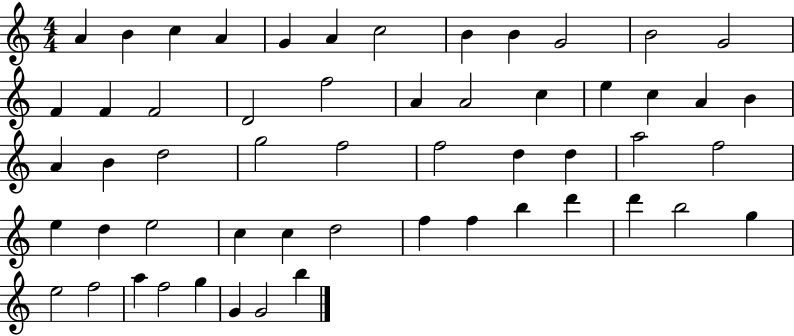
X:1
T:
M:4/4
L:1/8
K:C
A2 B2 c2 A2 | G2 A2 c4 | B2 B2 G4 | B4 G4 |
F2 F2 F4 | D4 f4 | A2 A4 c2 | e2 c2 A2 B2 |
A2 B2 d4 | g4 f4 | f4 d2 d2 | a4 f4 |
e2 d2 e4 | c2 c2 d4 | f2 f2 b2 d'2 | d'2 b4 g2 |
e4 f4 | a2 f4 g2 | G2 G4 b2 |]